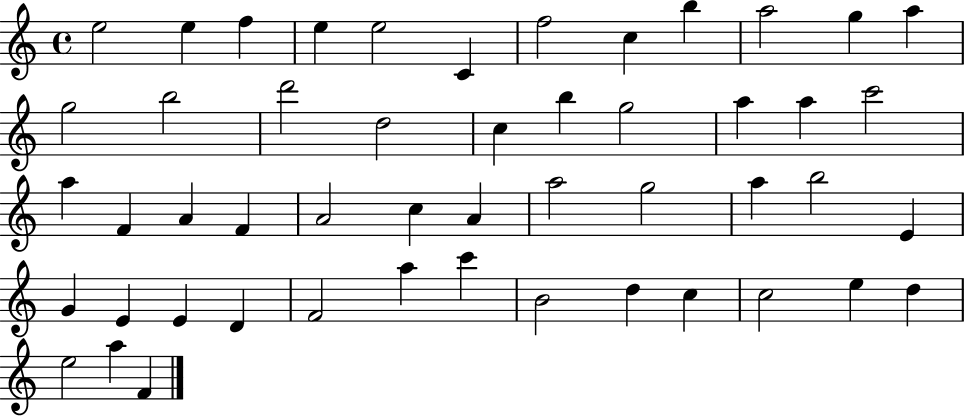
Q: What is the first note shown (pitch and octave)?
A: E5